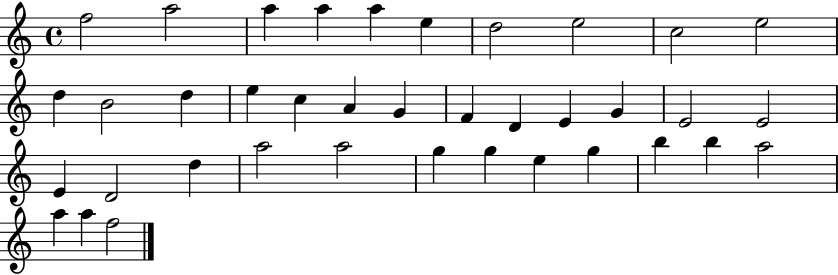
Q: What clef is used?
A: treble